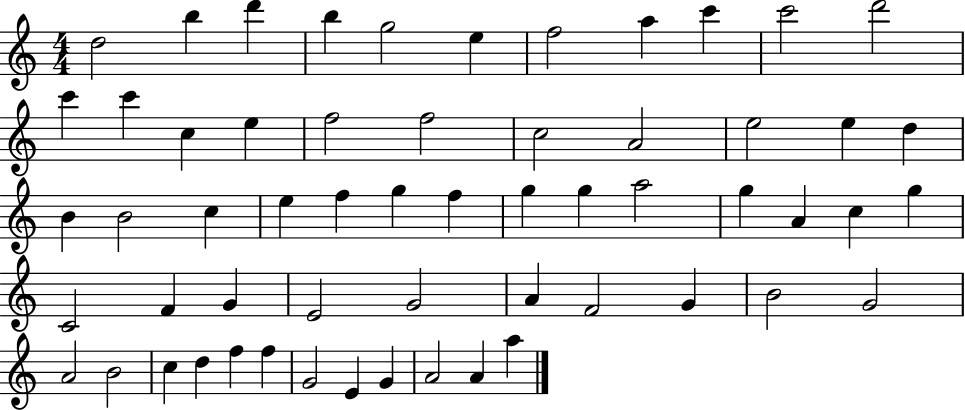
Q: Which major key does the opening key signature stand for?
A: C major